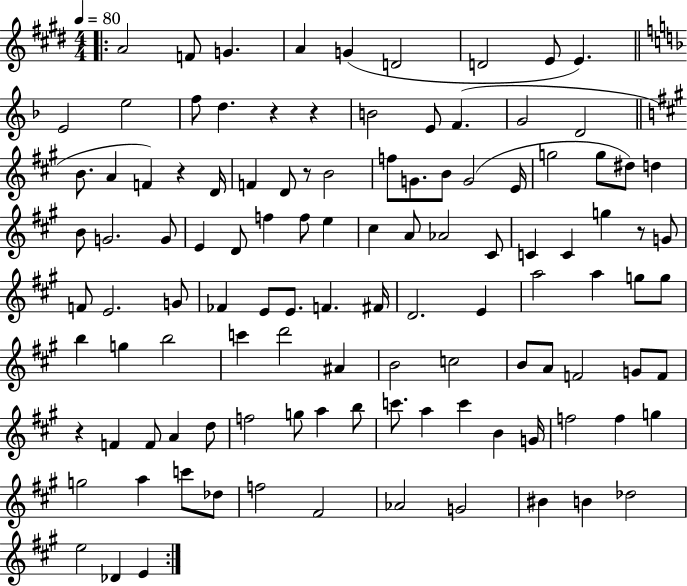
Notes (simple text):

A4/h F4/e G4/q. A4/q G4/q D4/h D4/h E4/e E4/q. E4/h E5/h F5/e D5/q. R/q R/q B4/h E4/e F4/q. G4/h D4/h B4/e. A4/q F4/q R/q D4/s F4/q D4/e R/e B4/h F5/e G4/e. B4/e G4/h E4/s G5/h G5/e D#5/e D5/q B4/e G4/h. G4/e E4/q D4/e F5/q F5/e E5/q C#5/q A4/e Ab4/h C#4/e C4/q C4/q G5/q R/e G4/e F4/e E4/h. G4/e Fb4/q E4/e E4/e. F4/q. F#4/s D4/h. E4/q A5/h A5/q G5/e G5/e B5/q G5/q B5/h C6/q D6/h A#4/q B4/h C5/h B4/e A4/e F4/h G4/e F4/e R/q F4/q F4/e A4/q D5/e F5/h G5/e A5/q B5/e C6/e. A5/q C6/q B4/q G4/s F5/h F5/q G5/q G5/h A5/q C6/e Db5/e F5/h F#4/h Ab4/h G4/h B#4/q B4/q Db5/h E5/h Db4/q E4/q